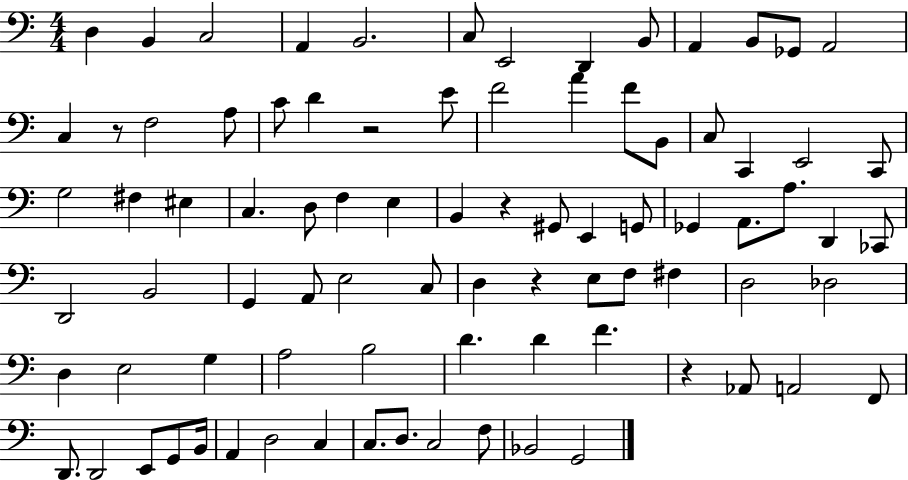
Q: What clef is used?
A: bass